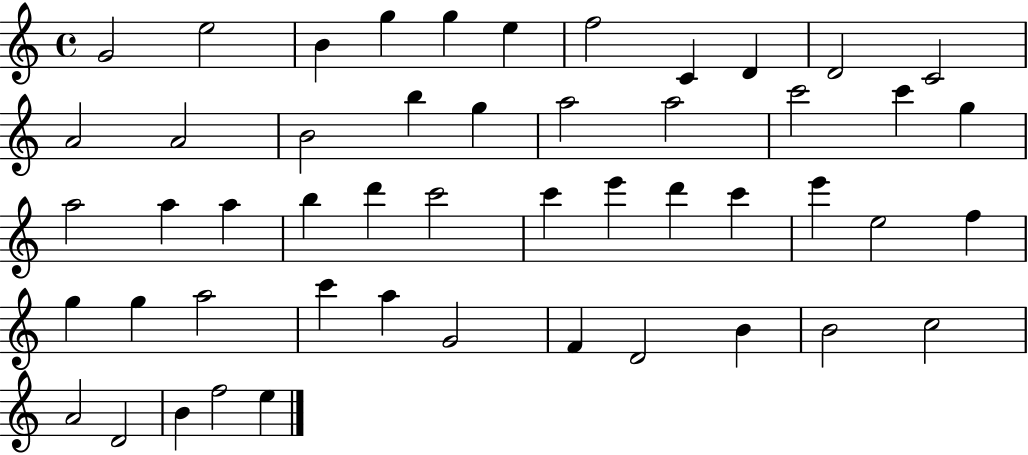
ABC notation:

X:1
T:
M:C
L:1/8
K:C
G4 e4 | B2 g2 g2 e2 | f4 C2 D2 | D4 C4 |
A4 A4 | B4 b2 g2 | a4 a4 | c'4 c'2 g2 |
a4 a2 a2 | b2 d'2 c'4 | c'2 e'2 d'2 c'2 | e'2 e4 f2 |
g2 g2 a4 | c'2 a2 G4 | F2 D4 B2 | B4 c4 |
A4 D4 | B2 f4 e2 |]